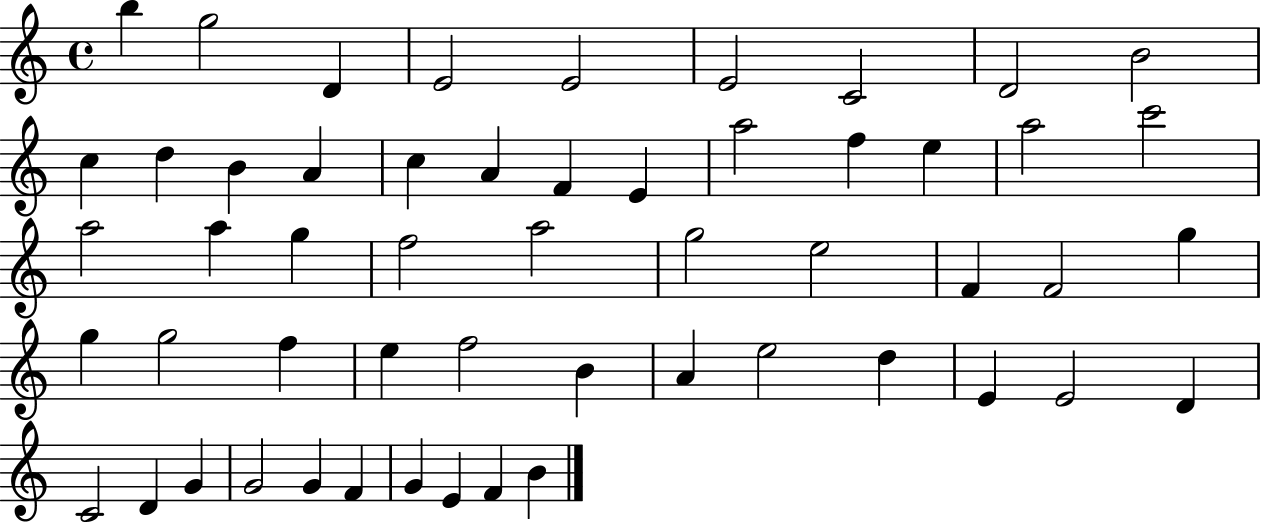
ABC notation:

X:1
T:
M:C
L:1/8
K:C
b2 g4 D2 | E4 E4 | E4 C4 | D4 B4 |
c2 d2 B2 A2 | c2 A2 F2 E2 | a4 f2 e2 | a4 c'4 |
a4 a2 g2 | f4 a4 | g4 e4 | F2 F4 g2 |
g2 g4 f2 | e2 f4 B2 | A2 e4 d2 | E2 E4 D2 |
C4 D2 G2 | G4 G2 F2 | G2 E2 F2 B2 |]